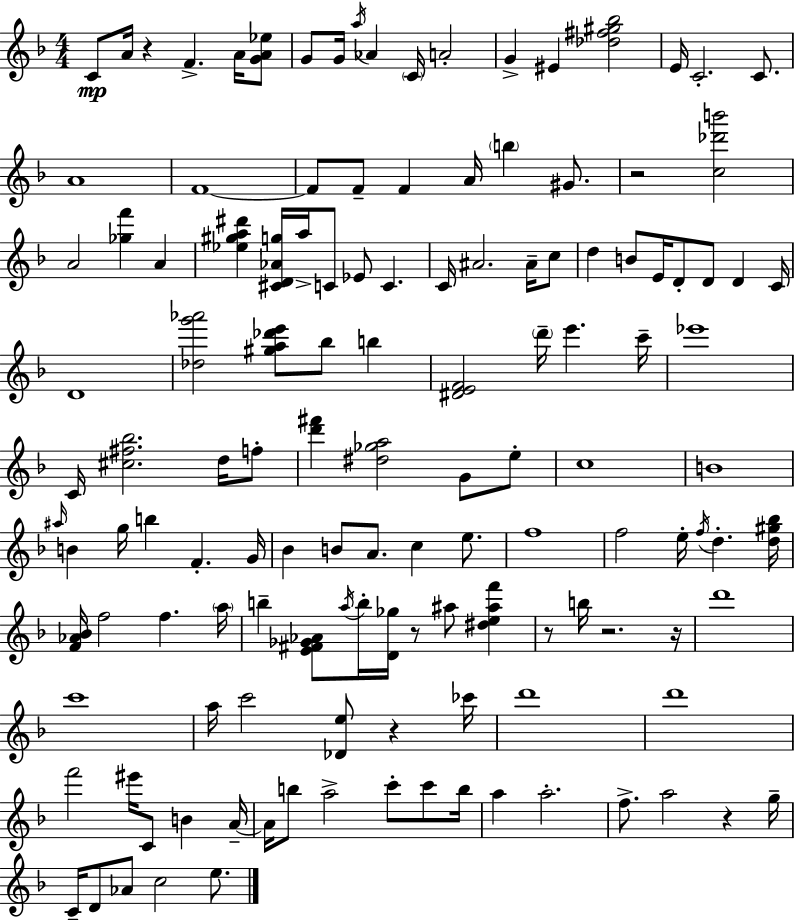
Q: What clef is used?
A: treble